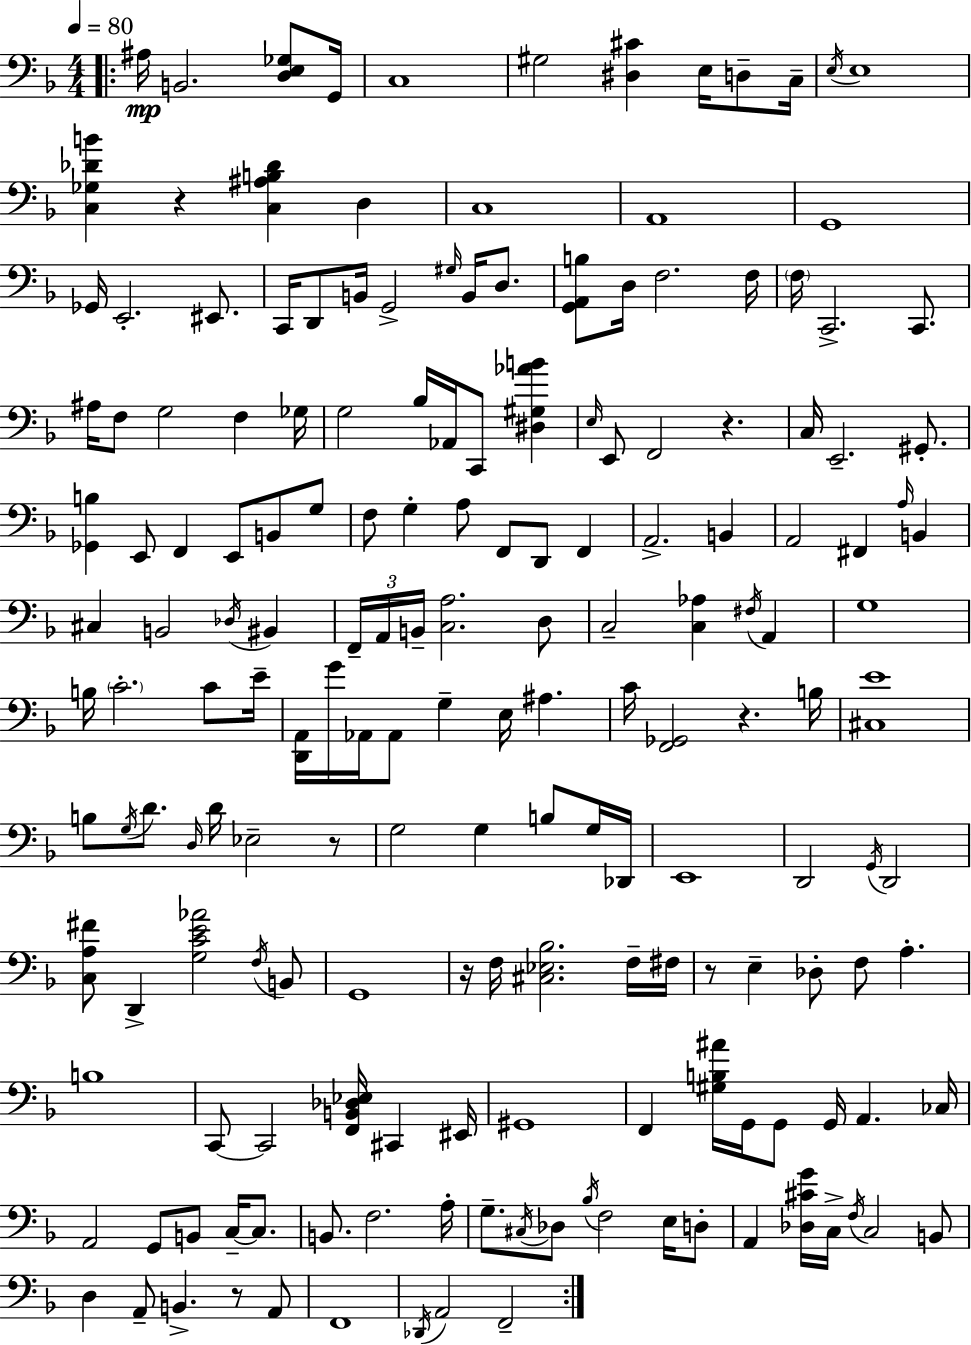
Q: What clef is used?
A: bass